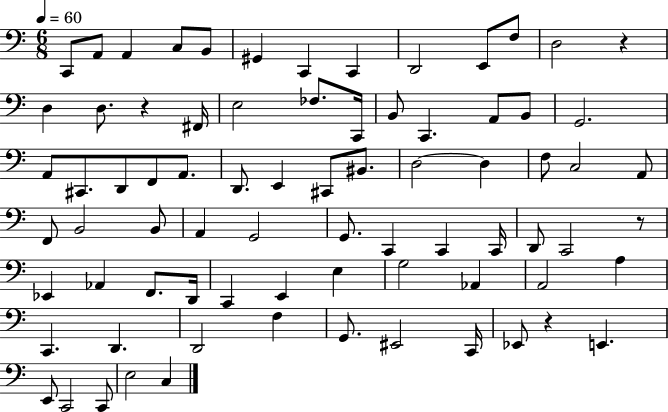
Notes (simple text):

C2/e A2/e A2/q C3/e B2/e G#2/q C2/q C2/q D2/h E2/e F3/e D3/h R/q D3/q D3/e. R/q F#2/s E3/h Fb3/e. C2/s B2/e C2/q. A2/e B2/e G2/h. A2/e C#2/e. D2/e F2/e A2/e. D2/e. E2/q C#2/e B#2/e. D3/h D3/q F3/e C3/h A2/e F2/e B2/h B2/e A2/q G2/h G2/e. C2/q C2/q C2/s D2/e C2/h R/e Eb2/q Ab2/q F2/e. D2/s C2/q E2/q E3/q G3/h Ab2/q A2/h A3/q C2/q. D2/q. D2/h F3/q G2/e. E#2/h C2/s Eb2/e R/q E2/q. E2/e C2/h C2/e E3/h C3/q